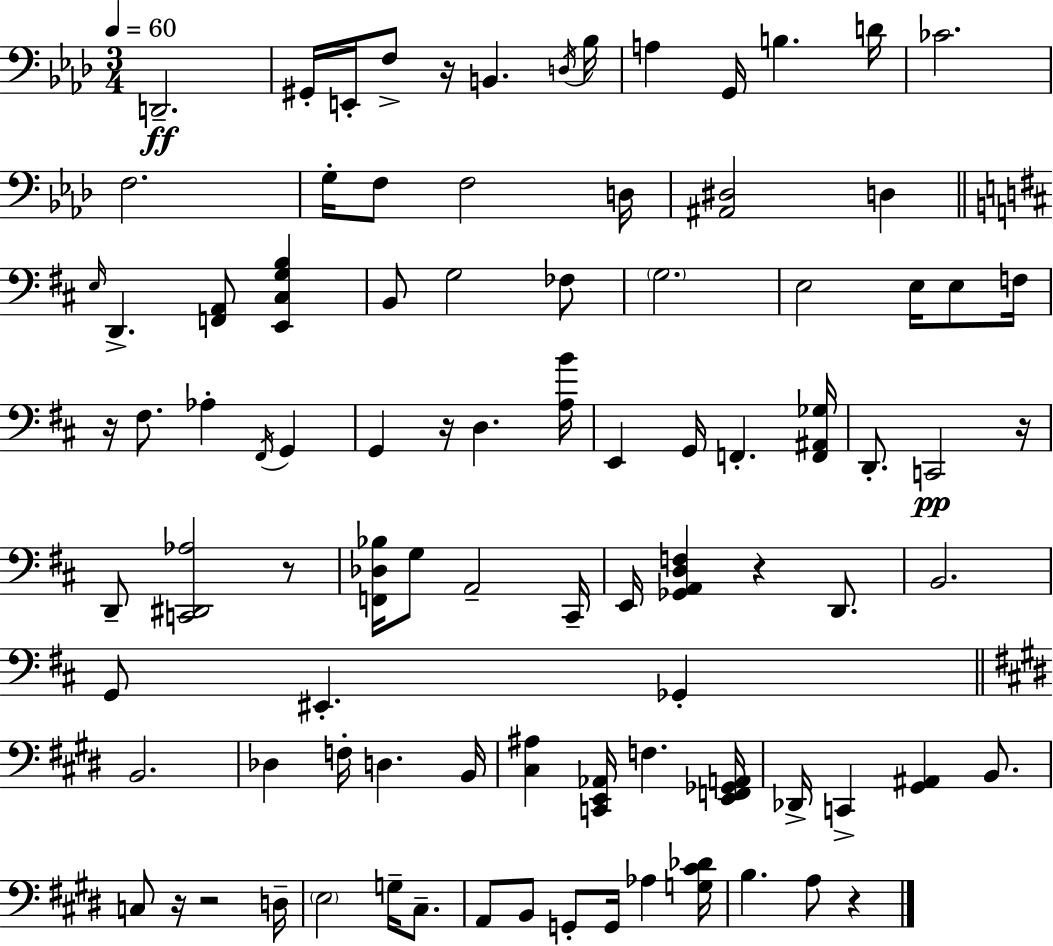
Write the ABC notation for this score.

X:1
T:
M:3/4
L:1/8
Q:1/4=60
K:Fm clef=bass
!ff!!tenuto!=D,,6 | .^G,,/2 .=E,,/2 !accent!F, z/2 =B,,3 {/=D,/2} _B,/2 | =A,2 G,,/2 =B,3 =D/2 | _C6 |
F,6 | .G,/2 F, F,4 =D,/2 | [^A,,^D,]4 =D,2 ||
K:Bm clef=bass
{E,/2} !accent!D,,3 [=F,,A,,] [E,,C,G,B,]2 | B,, G,4 _F, | G,6 | E,4 E,/2 E, =F,/2 |
z/2 F,3/2 ._A,2 {/F,,/2} G,,2 | G,,2 z/2 D,3 [A,B]/2 | E,,2 G,,/2 .=F,,3 [=F,,^A,,_G,]/2 | .D,,3/2 !pp!=C,,4 z/2 |
!tenuto!D,, [=C,,^D,,_A,]4 z | [=F,,_D,_B,]/2 G, !tenuto!A,,4 !tenuto!C,,/2 | E,,/2 [_G,,A,,D,=F,]2 z2 D,,3/2 | B,,6 |
G,, .^E,,3 ._G,,2 ||
K:E clef=bass
B,,6 | _D,2 .=F,/2 =D,3 B,,/2 | [C,^A,]2 [=C,,E,,_A,,]/2 =F,3 [E,,=F,,_G,,=A,,]/2 | !accent!_D,,/2 !accent!=C,,2 [G,,^A,,]2 B,,3/2 |
=C, z/2 z4 !tenuto!=D,/2 | E,4 !tenuto!=G,/2 !tenuto!C,3/2 | A,, B,, .=G,, =G,,/2 _A,2 [=G,C_D]/2 | B,3 A, z2 |]